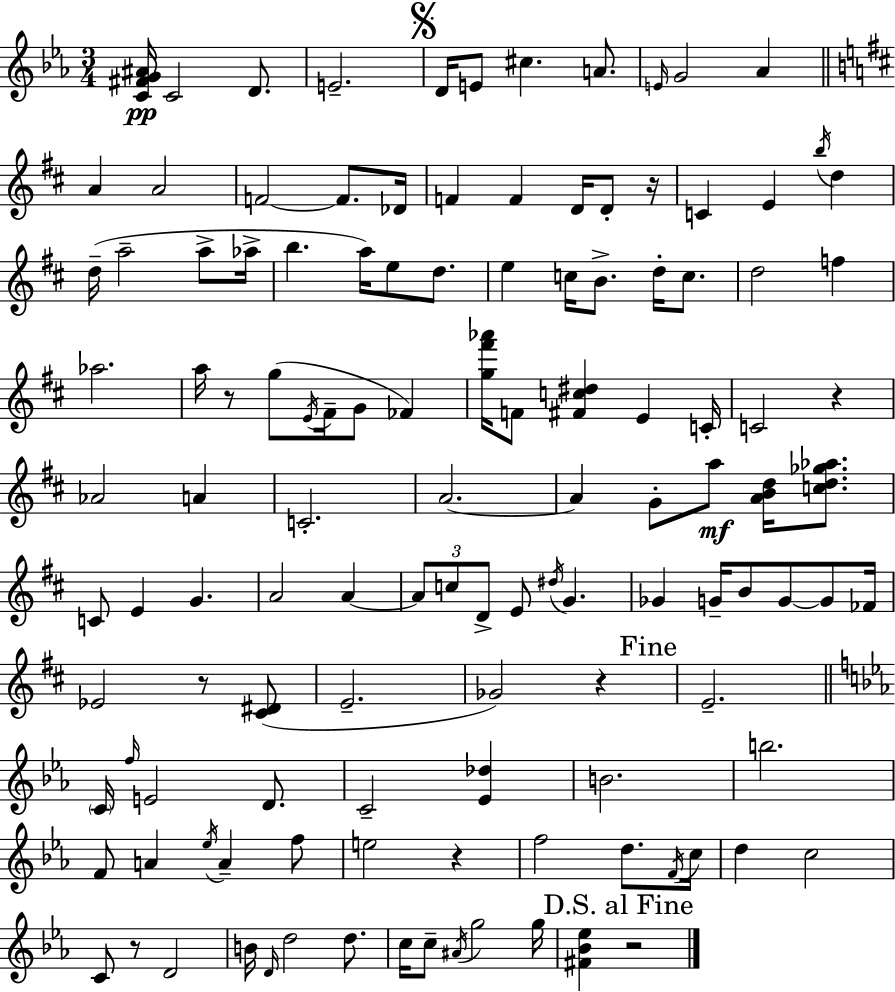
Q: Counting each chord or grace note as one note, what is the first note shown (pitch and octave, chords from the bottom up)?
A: [C4,F#4,G4,A#4]